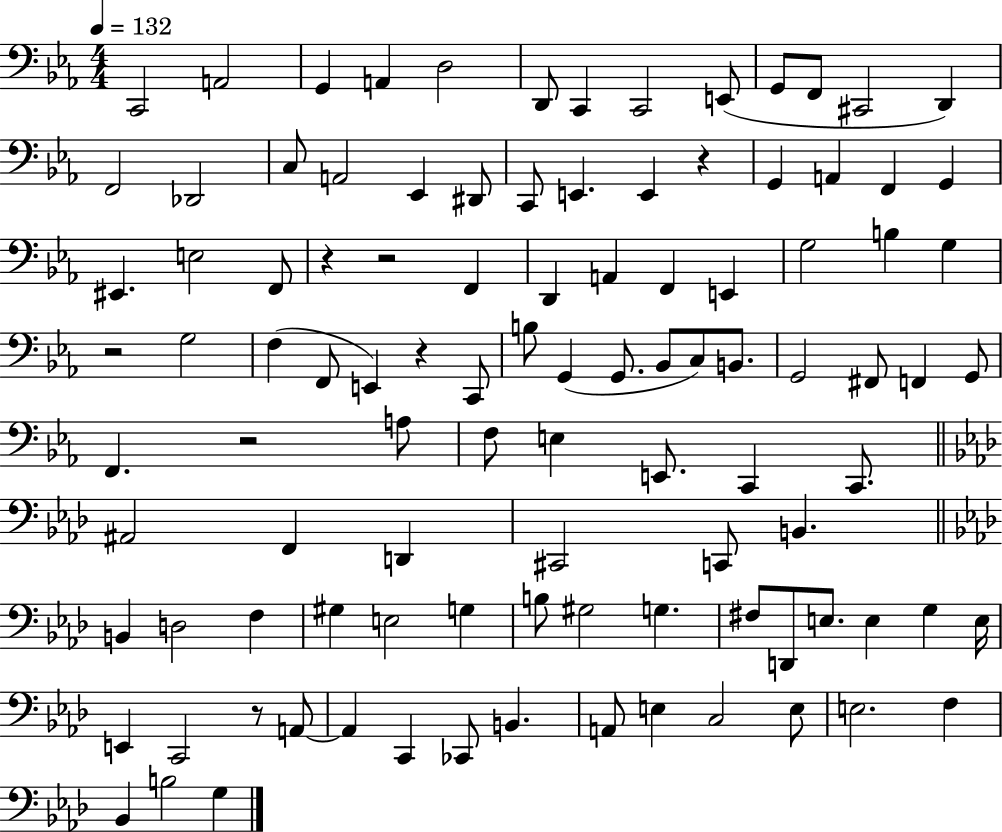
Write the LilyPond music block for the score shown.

{
  \clef bass
  \numericTimeSignature
  \time 4/4
  \key ees \major
  \tempo 4 = 132
  c,2 a,2 | g,4 a,4 d2 | d,8 c,4 c,2 e,8( | g,8 f,8 cis,2 d,4) | \break f,2 des,2 | c8 a,2 ees,4 dis,8 | c,8 e,4. e,4 r4 | g,4 a,4 f,4 g,4 | \break eis,4. e2 f,8 | r4 r2 f,4 | d,4 a,4 f,4 e,4 | g2 b4 g4 | \break r2 g2 | f4( f,8 e,4) r4 c,8 | b8 g,4( g,8. bes,8 c8) b,8. | g,2 fis,8 f,4 g,8 | \break f,4. r2 a8 | f8 e4 e,8. c,4 c,8. | \bar "||" \break \key aes \major ais,2 f,4 d,4 | cis,2 c,8 b,4. | \bar "||" \break \key f \minor b,4 d2 f4 | gis4 e2 g4 | b8 gis2 g4. | fis8 d,8 e8. e4 g4 e16 | \break e,4 c,2 r8 a,8~ | a,4 c,4 ces,8 b,4. | a,8 e4 c2 e8 | e2. f4 | \break bes,4 b2 g4 | \bar "|."
}